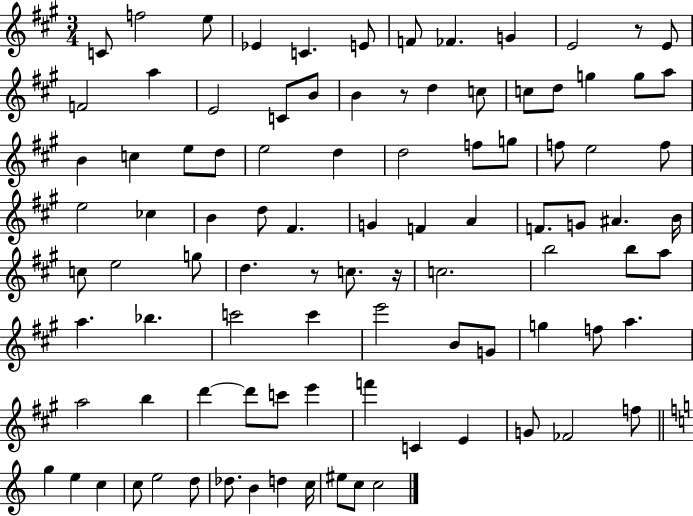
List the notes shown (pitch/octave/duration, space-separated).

C4/e F5/h E5/e Eb4/q C4/q. E4/e F4/e Fb4/q. G4/q E4/h R/e E4/e F4/h A5/q E4/h C4/e B4/e B4/q R/e D5/q C5/e C5/e D5/e G5/q G5/e A5/e B4/q C5/q E5/e D5/e E5/h D5/q D5/h F5/e G5/e F5/e E5/h F5/e E5/h Cb5/q B4/q D5/e F#4/q. G4/q F4/q A4/q F4/e. G4/e A#4/q. B4/s C5/e E5/h G5/e D5/q. R/e C5/e. R/s C5/h. B5/h B5/e A5/e A5/q. Bb5/q. C6/h C6/q E6/h B4/e G4/e G5/q F5/e A5/q. A5/h B5/q D6/q D6/e C6/e E6/q F6/q C4/q E4/q G4/e Fb4/h F5/e G5/q E5/q C5/q C5/e E5/h D5/e Db5/e. B4/q D5/q C5/s E#5/e C5/e C5/h